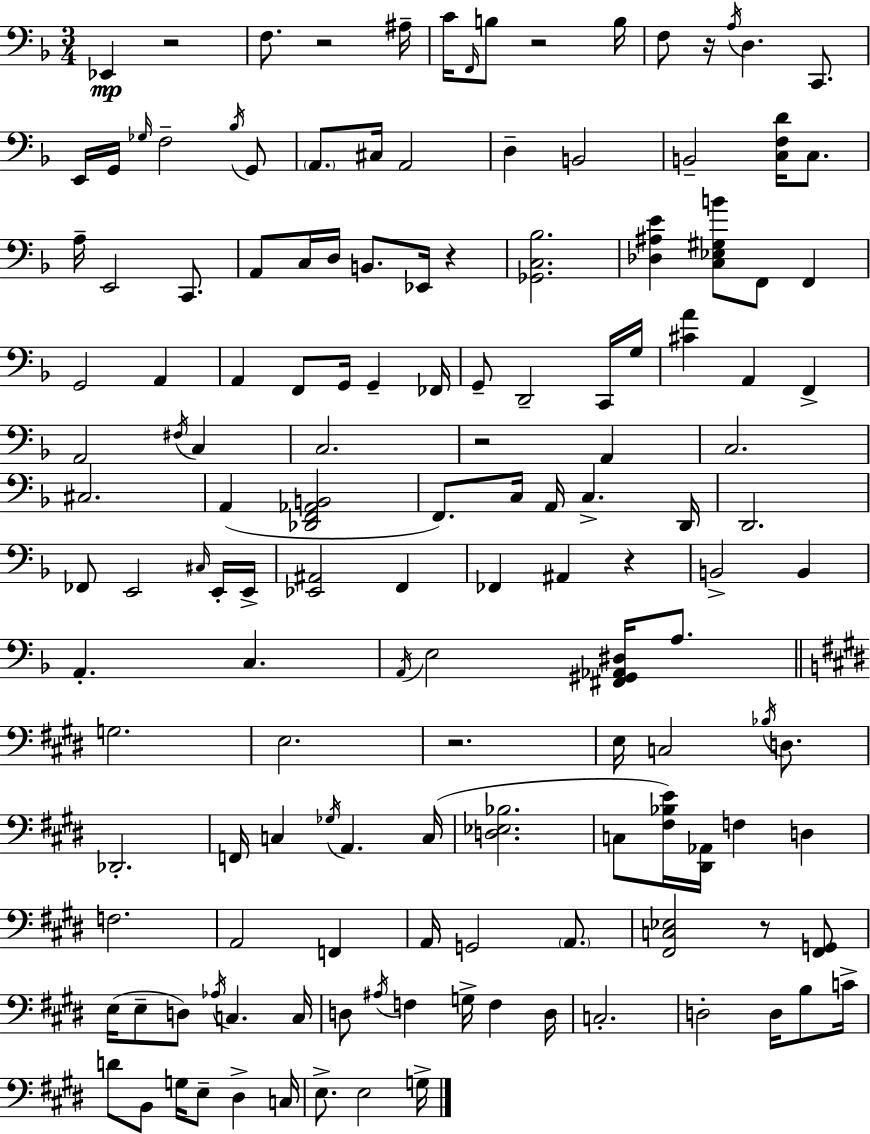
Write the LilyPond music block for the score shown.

{
  \clef bass
  \numericTimeSignature
  \time 3/4
  \key d \minor
  ees,4\mp r2 | f8. r2 ais16-- | c'16 \grace { f,16 } b8 r2 b16 | f8 r16 \acciaccatura { a16 } d4. c,8. | \break e,16 g,16 \grace { ges16 } f2-- \acciaccatura { bes16 } g,8 | \parenthesize a,8. cis16 a,2 | d4-- b,2 | b,2-- <c f d'>16 c8. | \break a16-- e,2 c,8. | a,8 c16 d16 b,8. ees,16 r4 | <ges, c bes>2. | <des ais e'>4 <c ees gis b'>8 f,8 f,4 | \break g,2 a,4 | a,4 f,8 g,16 g,4-- fes,16 | g,8-- d,2-- c,16 g16 | <cis' a'>4 a,4 f,4-> | \break a,2 \acciaccatura { fis16 } c4 | c2. | r2 a,4 | c2. | \break cis2. | a,4( <des, f, aes, b,>2 | f,8.) c16 a,16 c4.-> d,16 | d,2. | \break fes,8 e,2 \grace { cis16 } e,16-. e,16-> | <ees, ais,>2 f,4 | fes,4 ais,4 r4 | b,2-> b,4 | \break a,4.-. c4. | \acciaccatura { a,16 } e2 <fis, gis, aes, dis>16 a8. | \bar "||" \break \key e \major g2. | e2. | r2. | e16 c2 \acciaccatura { bes16 } d8. | \break des,2.-. | f,16 c4 \acciaccatura { ges16 } a,4. c16( | <d ees bes>2. | c8 <fis bes e'>16) <dis, aes,>16 f4 d4 | \break f2. | a,2 f,4 | a,16 g,2 \parenthesize a,8. | <fis, c ees>2 r8 <fis, g,>8 | \break e16( e8-- d8) \acciaccatura { aes16 } c4. c16 | d8 \acciaccatura { ais16 } f4 g16-> f4 d16 | c2.-. | d2-. d16 b8 c'16-> | \break d'8 b,8 g16 e8-- dis4-> c16 | e8.-> e2 g16-> | \bar "|."
}